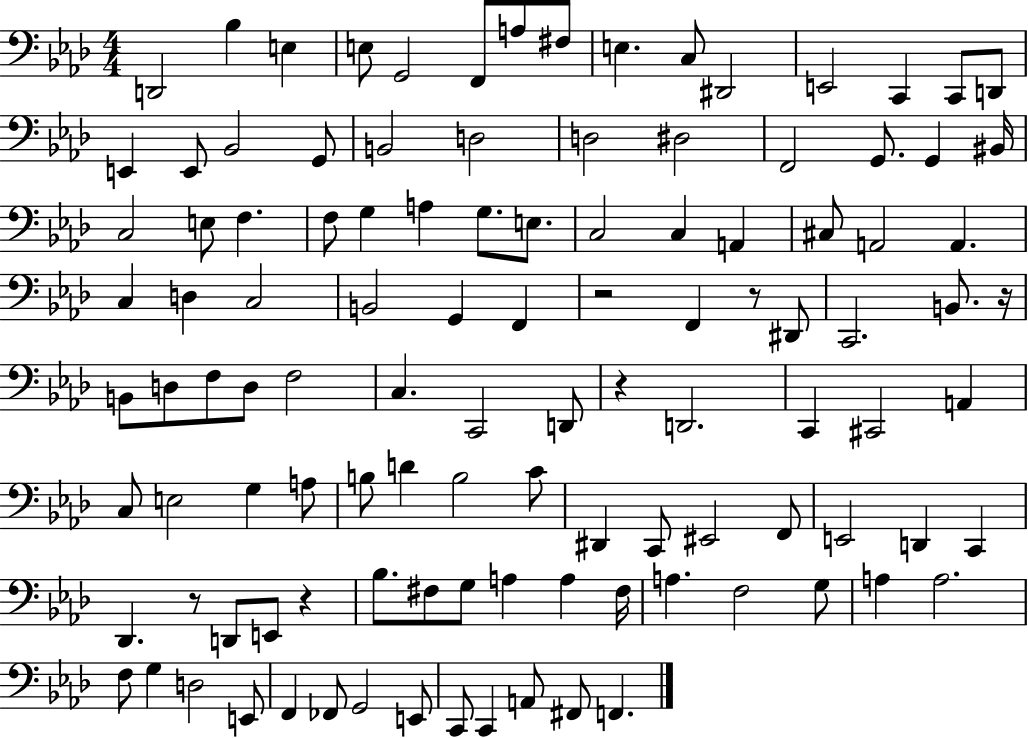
X:1
T:
M:4/4
L:1/8
K:Ab clef=bass
=D,,4 B,2 =E,2 | =E, G,,4 F,, =A, ^F, | =E,3 C, ^D,,4 | =E,,4 C,,2 C,, =D,, |
=E,,2 =E,, B,,4 G,, | =B,,4 =D,4 | =D,4 ^D,4 | F,,4 G,,3/2 G,,2 ^B,,/2 |
C,4 =E, F,3 | F, G,2 =A,2 G,3/2 =E,3/2 | C,4 C,2 =A,,2 | ^C, =A,,4 =A,,3 |
C,2 =D,2 C,4 | =B,,4 G,,2 F,,2 | z4 F,,2 z ^D,, | C,,6 =B,,3/2 z/2 |
=B,, =D, F, =D, F,4 | C,3 C,,4 =D,, | z2 =D,,6 | C,,2 ^C,,4 =A,,2 |
C, =E,4 G,2 =A, | =B, =D2 =B,4 C | ^D,,2 C,, ^E,,4 F,, | =E,,4 =D,,2 C,,2 |
D,,3 z =D,, =E,, z2 | B,3/2 ^F, G, =A,2 =A,2 ^F,/2 | =A,3 F,4 G, | =A,2 =A,6 |
F, G,2 =D,4 =E,, | F,,2 _F,, G,,4 =E,, | C,, C,,2 =A,, ^F,, =F,,3 |]